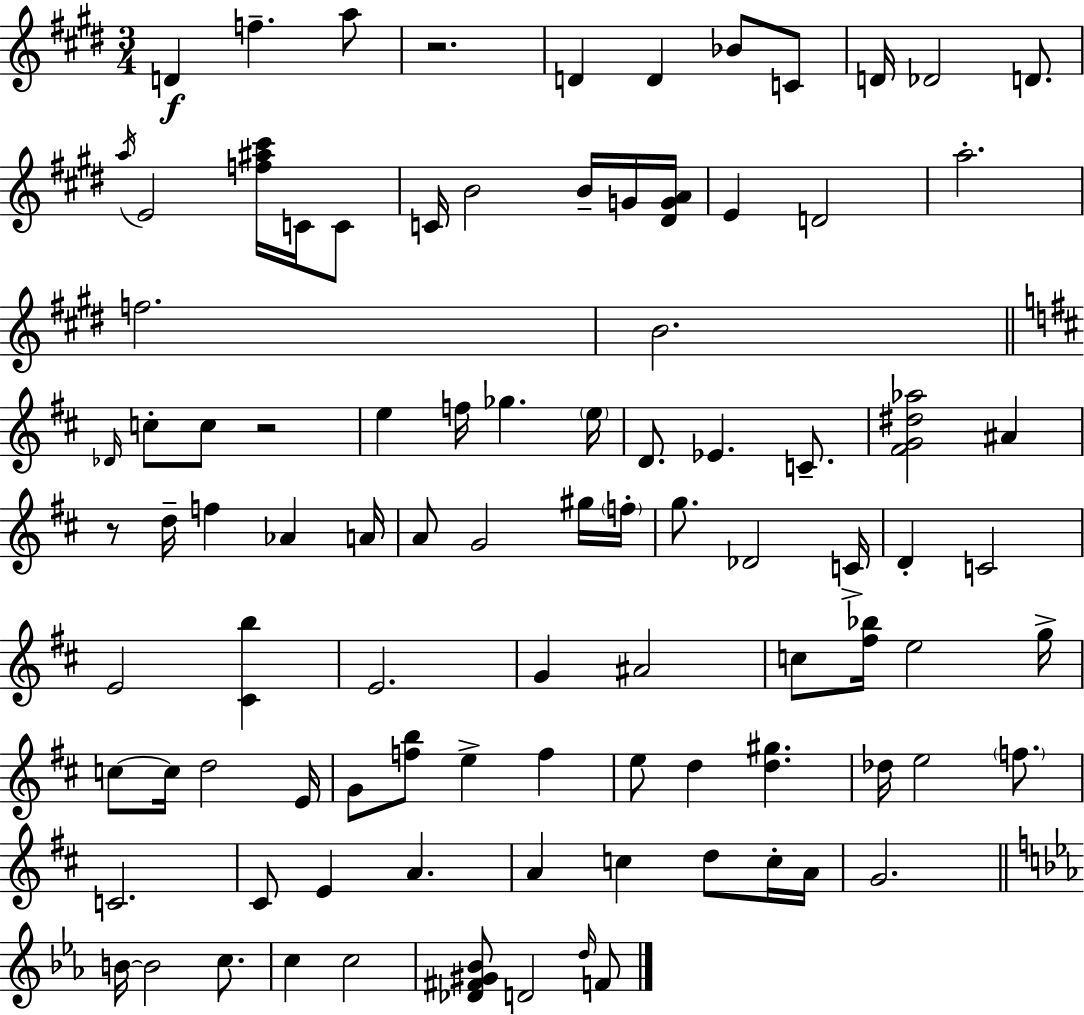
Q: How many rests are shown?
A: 3